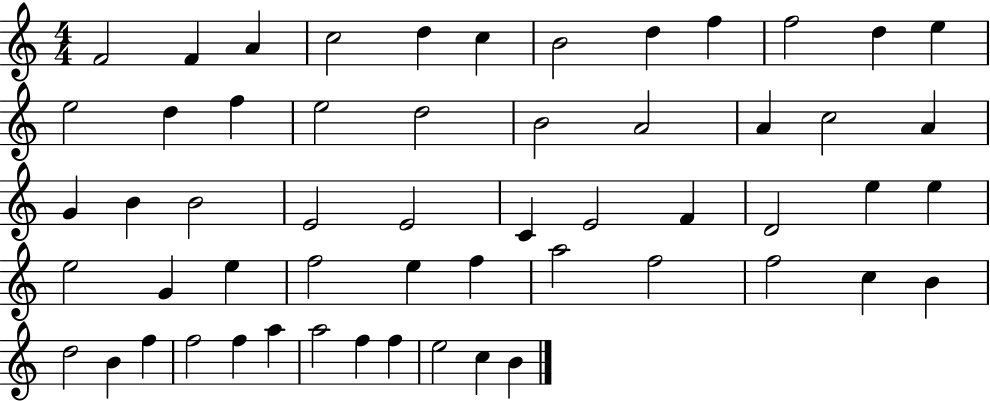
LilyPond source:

{
  \clef treble
  \numericTimeSignature
  \time 4/4
  \key c \major
  f'2 f'4 a'4 | c''2 d''4 c''4 | b'2 d''4 f''4 | f''2 d''4 e''4 | \break e''2 d''4 f''4 | e''2 d''2 | b'2 a'2 | a'4 c''2 a'4 | \break g'4 b'4 b'2 | e'2 e'2 | c'4 e'2 f'4 | d'2 e''4 e''4 | \break e''2 g'4 e''4 | f''2 e''4 f''4 | a''2 f''2 | f''2 c''4 b'4 | \break d''2 b'4 f''4 | f''2 f''4 a''4 | a''2 f''4 f''4 | e''2 c''4 b'4 | \break \bar "|."
}